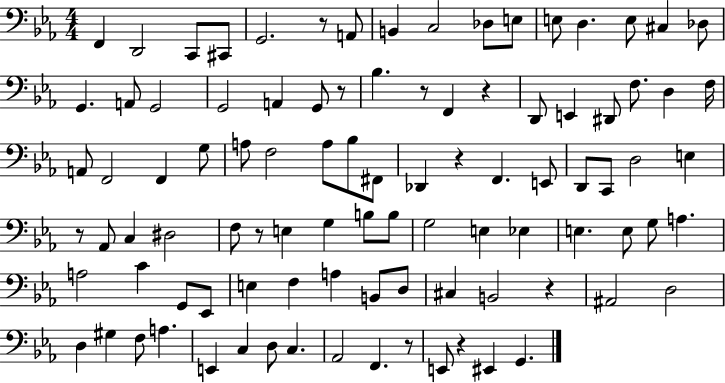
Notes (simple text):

F2/q D2/h C2/e C#2/e G2/h. R/e A2/e B2/q C3/h Db3/e E3/e E3/e D3/q. E3/e C#3/q Db3/e G2/q. A2/e G2/h G2/h A2/q G2/e R/e Bb3/q. R/e F2/q R/q D2/e E2/q D#2/e F3/e. D3/q F3/s A2/e F2/h F2/q G3/e A3/e F3/h A3/e Bb3/e F#2/e Db2/q R/q F2/q. E2/e D2/e C2/e D3/h E3/q R/e Ab2/e C3/q D#3/h F3/e R/e E3/q G3/q B3/e B3/e G3/h E3/q Eb3/q E3/q. E3/e G3/e A3/q. A3/h C4/q G2/e Eb2/e E3/q F3/q A3/q B2/e D3/e C#3/q B2/h R/q A#2/h D3/h D3/q G#3/q F3/e A3/q. E2/q C3/q D3/e C3/q. Ab2/h F2/q. R/e E2/e R/q E#2/q G2/q.